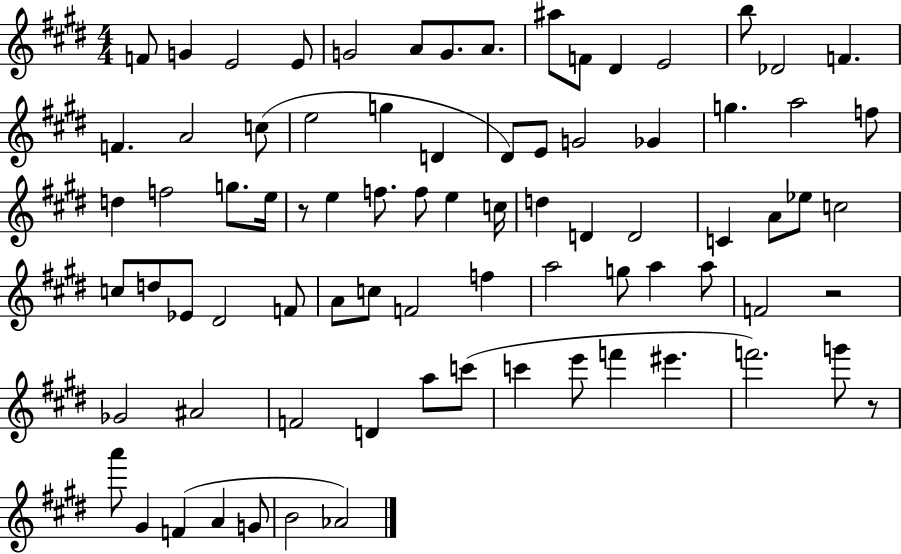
{
  \clef treble
  \numericTimeSignature
  \time 4/4
  \key e \major
  f'8 g'4 e'2 e'8 | g'2 a'8 g'8. a'8. | ais''8 f'8 dis'4 e'2 | b''8 des'2 f'4. | \break f'4. a'2 c''8( | e''2 g''4 d'4 | dis'8) e'8 g'2 ges'4 | g''4. a''2 f''8 | \break d''4 f''2 g''8. e''16 | r8 e''4 f''8. f''8 e''4 c''16 | d''4 d'4 d'2 | c'4 a'8 ees''8 c''2 | \break c''8 d''8 ees'8 dis'2 f'8 | a'8 c''8 f'2 f''4 | a''2 g''8 a''4 a''8 | f'2 r2 | \break ges'2 ais'2 | f'2 d'4 a''8 c'''8( | c'''4 e'''8 f'''4 eis'''4. | f'''2.) g'''8 r8 | \break a'''8 gis'4 f'4( a'4 g'8 | b'2 aes'2) | \bar "|."
}